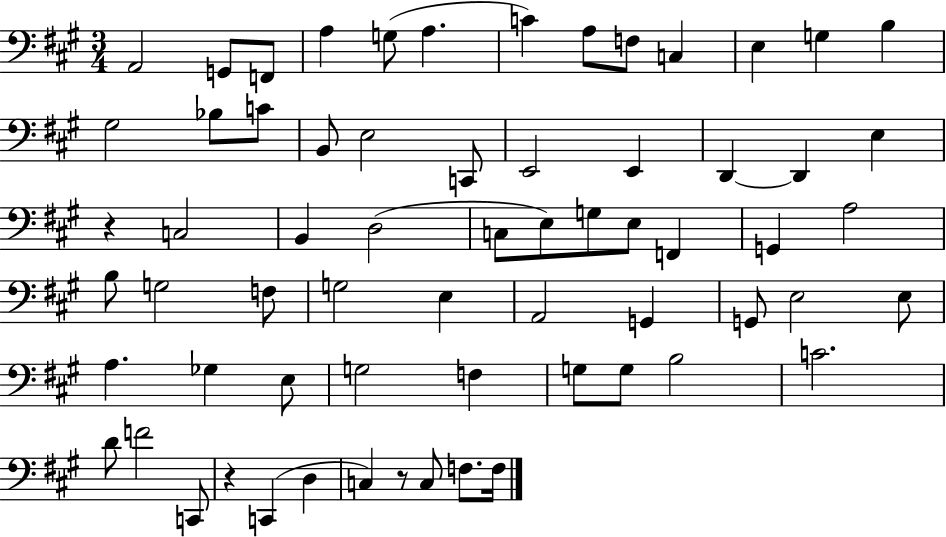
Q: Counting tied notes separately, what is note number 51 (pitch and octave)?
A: G3